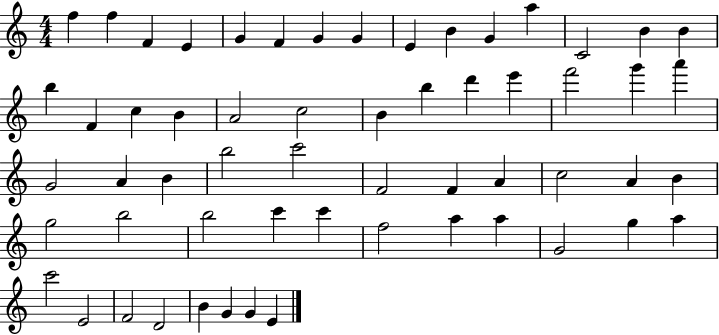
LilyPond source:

{
  \clef treble
  \numericTimeSignature
  \time 4/4
  \key c \major
  f''4 f''4 f'4 e'4 | g'4 f'4 g'4 g'4 | e'4 b'4 g'4 a''4 | c'2 b'4 b'4 | \break b''4 f'4 c''4 b'4 | a'2 c''2 | b'4 b''4 d'''4 e'''4 | f'''2 g'''4 a'''4 | \break g'2 a'4 b'4 | b''2 c'''2 | f'2 f'4 a'4 | c''2 a'4 b'4 | \break g''2 b''2 | b''2 c'''4 c'''4 | f''2 a''4 a''4 | g'2 g''4 a''4 | \break c'''2 e'2 | f'2 d'2 | b'4 g'4 g'4 e'4 | \bar "|."
}